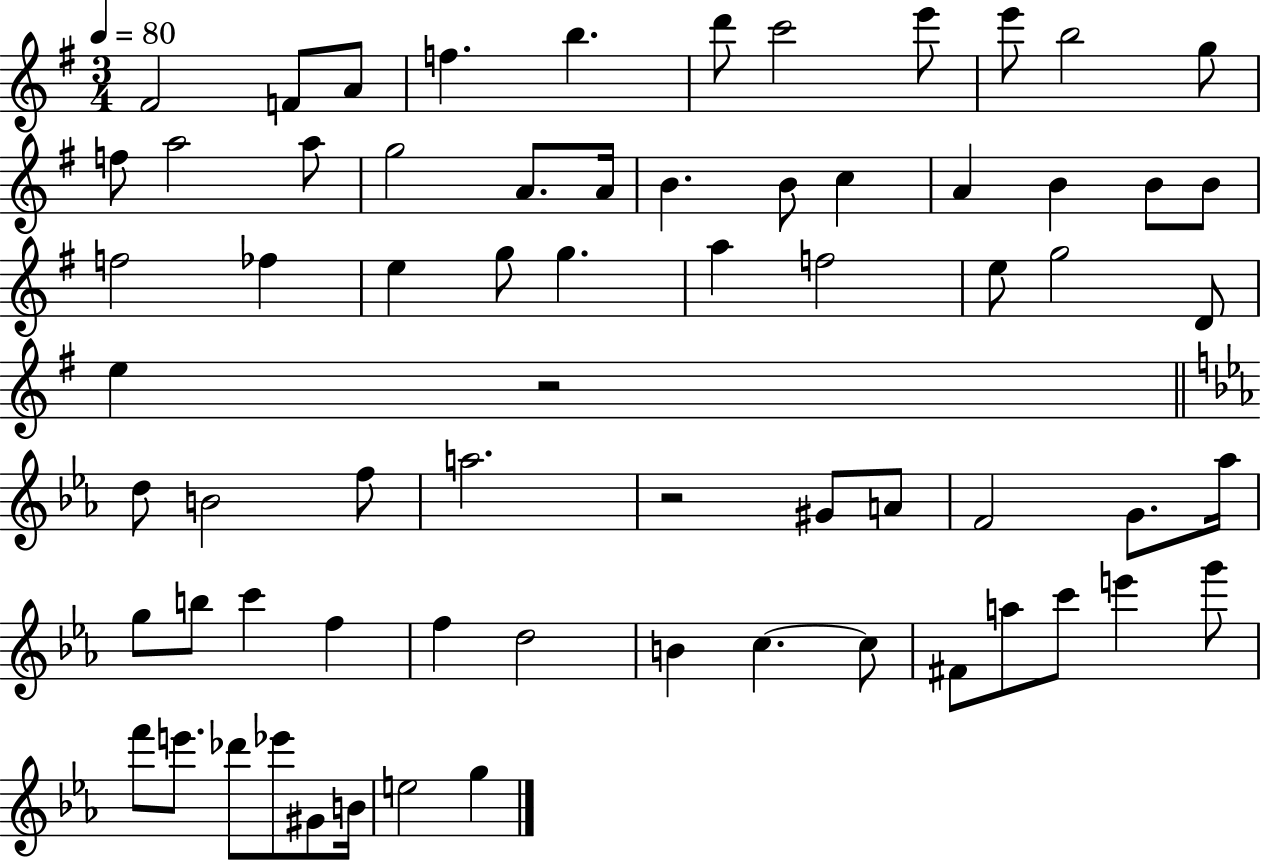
X:1
T:
M:3/4
L:1/8
Q:1/4=80
K:G
F4 =F A | =f3 b3 | d' c'4 e' | e' b4 g |
=f a4 a | g4 A3/2 A/2 | B3 B c2 | A2 B2 B B |
=f4 _f2 | e2 g g3 | a2 =f4 | e g4 D |
e2 z4 ||
K:Eb
d =B4 f | =a6 | z4 ^G =A | F4 G3/2 a/2 |
g =b c'2 f2 | f2 d4 | =B2 c3- c | ^F =a c' =e'2 g' |
f' =e'3/2 _d' _e' ^G =B/2 | =e4 g2 |]